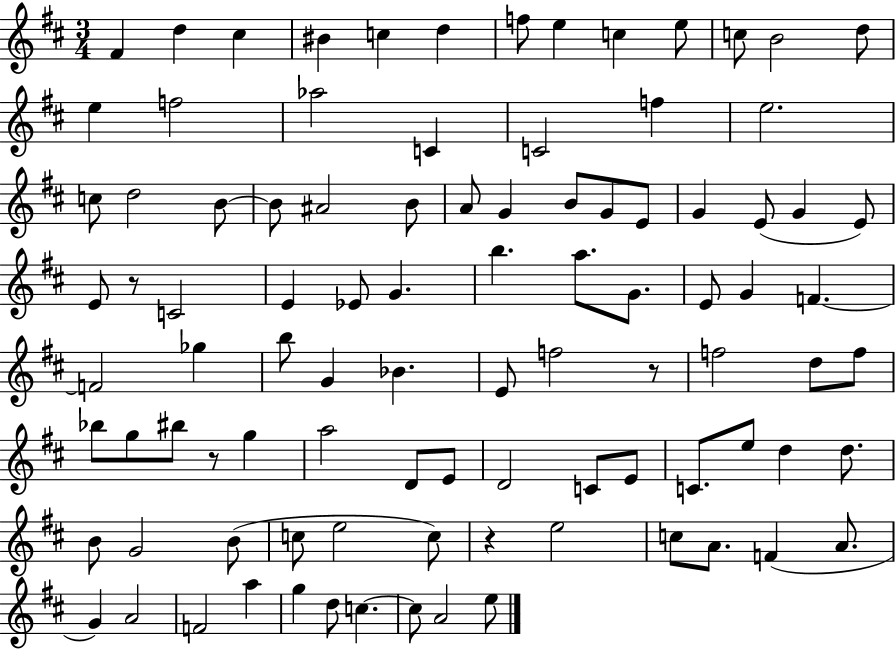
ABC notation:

X:1
T:
M:3/4
L:1/8
K:D
F2 d2 c2 | ^B2 =c2 d2 | =f e2 =c2 e | =c B4 d |
e2 =f4 | _a4 =C2 | =C4 =f2 | e6 |
=c d4 B- | B ^A4 B | A G2 B G E | G2 (E G2 E) |
E z =C4 | E2 _E G3 | b3 a3/2 G3/2 | E G2 =F3- |
=F4 _g2 | b G2 _B3 | E =f4 z | =f4 d =f |
_b g ^b z g2 | a4 D E | D4 =C E | =C3/2 e d2 d3/2 |
B G4 (B | =c e4 =c) | z2 e4 | =c A3/2 (=F2 A3/2 |
G2) A4 | =F4 a2 | g2 d =c3- | =c A4 e |]